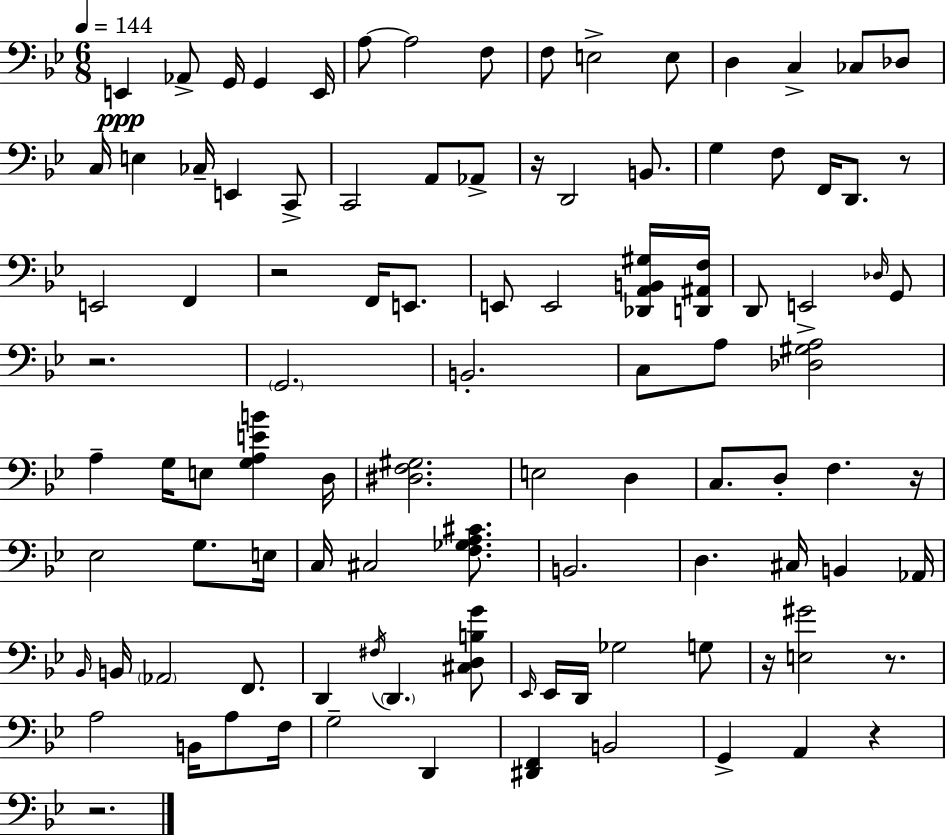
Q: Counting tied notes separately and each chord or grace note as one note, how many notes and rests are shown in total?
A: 101